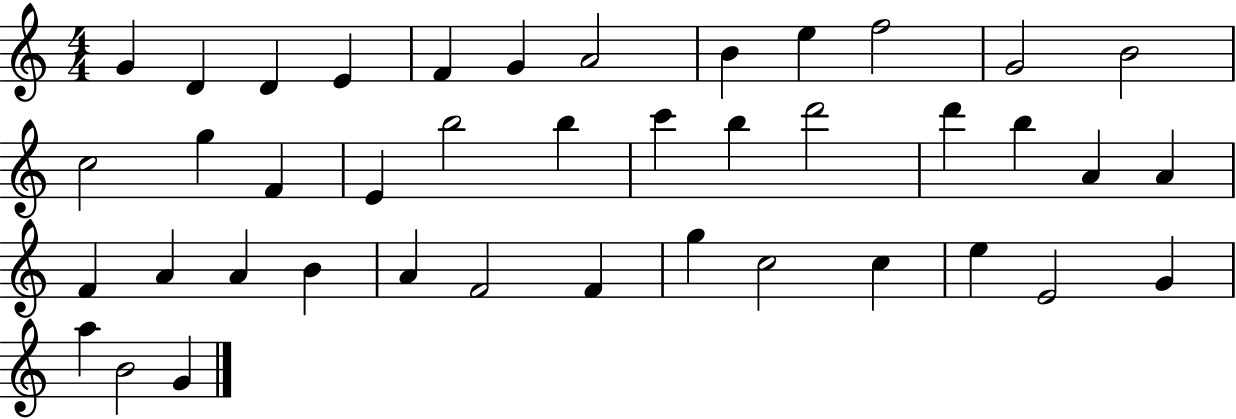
X:1
T:
M:4/4
L:1/8
K:C
G2 D2 D2 E2 | F2 G2 A4 | B2 e2 f4 | G4 B4 |
c4 g2 F2 | E2 b4 b2 | c'2 b2 d'4 | d'2 b2 A2 A2 |
F2 A2 A2 B2 | A2 F4 F2 | g2 c4 c2 | e2 E4 G2 |
a2 B4 G2 |]